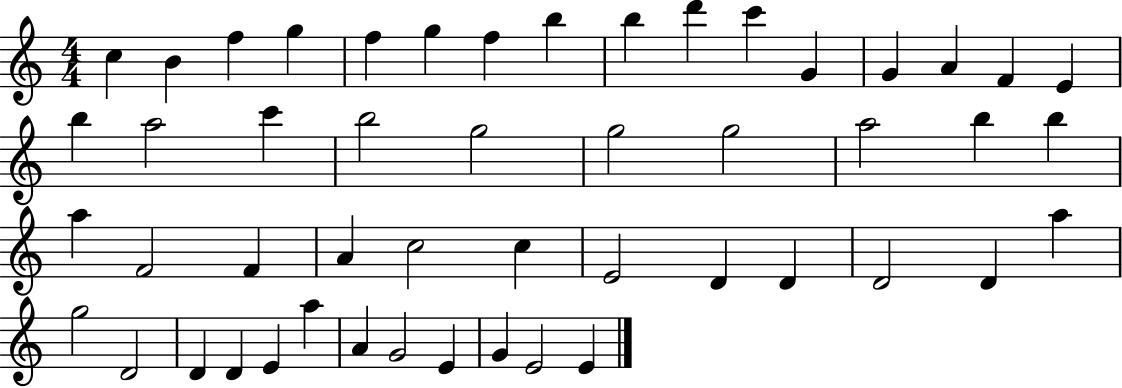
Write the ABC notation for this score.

X:1
T:
M:4/4
L:1/8
K:C
c2 B2 f2 g2 | f2 g2 f2 b2 | b2 d'2 c'2 G2 | G2 A2 F2 E2 |
b2 a4 c'2 | b4 g4 | g4 g4 | a4 b2 b2 |
a2 F4 F2 | A2 c4 c2 | E4 D2 D2 | D4 D2 a2 |
g4 D4 | D2 D2 E2 a2 | A2 G4 E2 | G2 E4 E2 |]